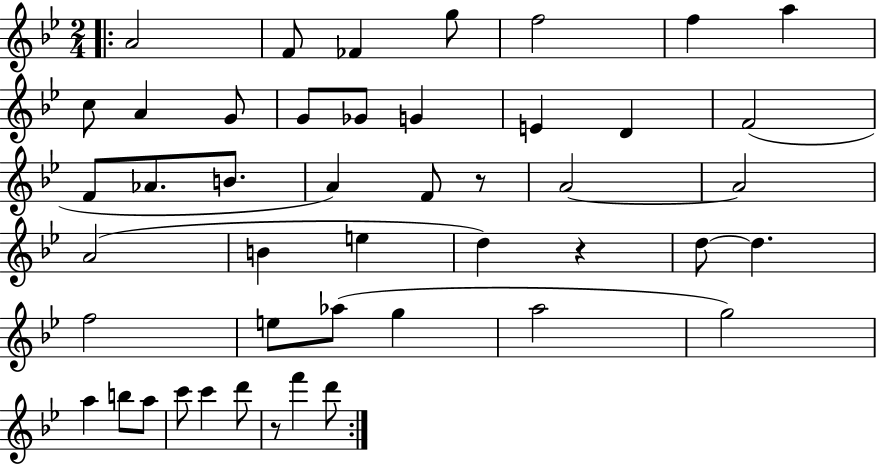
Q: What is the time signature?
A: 2/4